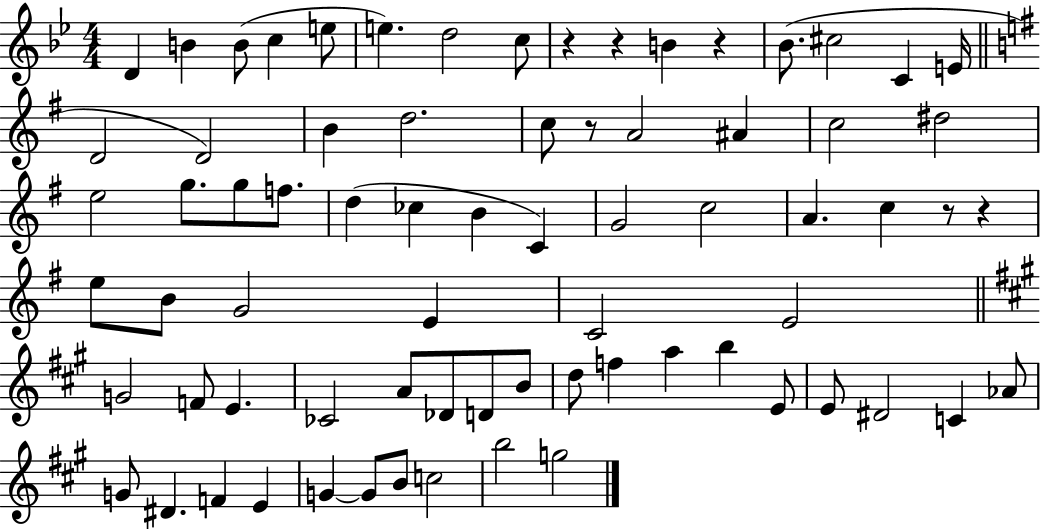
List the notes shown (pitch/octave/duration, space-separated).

D4/q B4/q B4/e C5/q E5/e E5/q. D5/h C5/e R/q R/q B4/q R/q Bb4/e. C#5/h C4/q E4/s D4/h D4/h B4/q D5/h. C5/e R/e A4/h A#4/q C5/h D#5/h E5/h G5/e. G5/e F5/e. D5/q Cb5/q B4/q C4/q G4/h C5/h A4/q. C5/q R/e R/q E5/e B4/e G4/h E4/q C4/h E4/h G4/h F4/e E4/q. Cb4/h A4/e Db4/e D4/e B4/e D5/e F5/q A5/q B5/q E4/e E4/e D#4/h C4/q Ab4/e G4/e D#4/q. F4/q E4/q G4/q G4/e B4/e C5/h B5/h G5/h